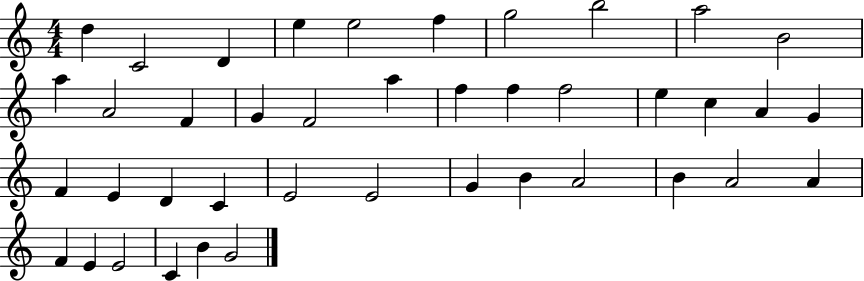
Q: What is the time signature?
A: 4/4